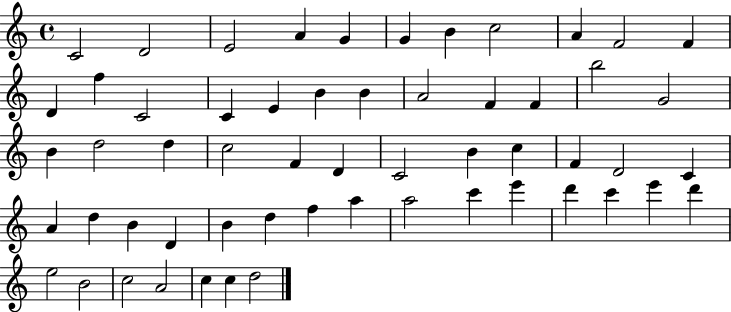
X:1
T:
M:C
L:1/8
K:C
C4 D4 | E4 A2 G2 | G2 B2 c4 | A2 F4 F2 |
D2 f2 C4 | C2 E2 B2 B2 | A4 F2 F2 | b4 G4 |
B2 d4 d2 | c4 F2 D2 | C4 B2 c2 | F2 D4 C2 |
A2 d2 B2 D2 | B2 d2 f2 a2 | a4 c'2 e'2 | d'2 c'2 e'2 d'2 |
e4 B4 | c4 A4 | c2 c2 d4 |]